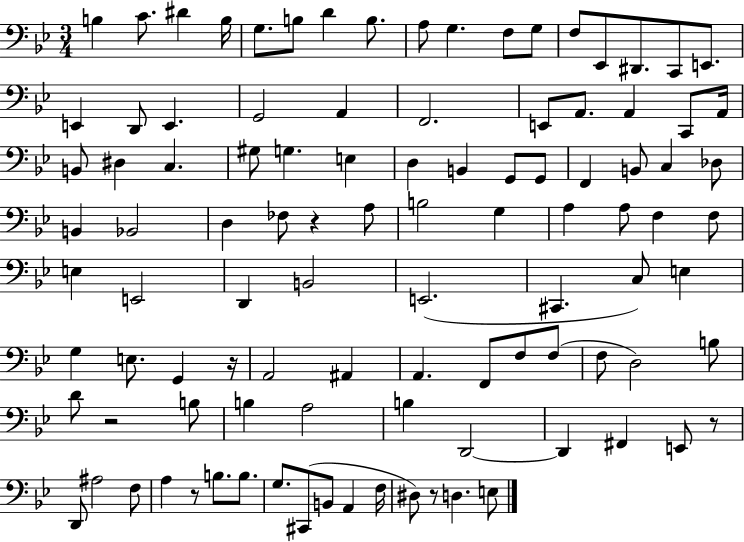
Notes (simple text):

B3/q C4/e. D#4/q B3/s G3/e. B3/e D4/q B3/e. A3/e G3/q. F3/e G3/e F3/e Eb2/e D#2/e. C2/e E2/e. E2/q D2/e E2/q. G2/h A2/q F2/h. E2/e A2/e. A2/q C2/e A2/s B2/e D#3/q C3/q. G#3/e G3/q. E3/q D3/q B2/q G2/e G2/e F2/q B2/e C3/q Db3/e B2/q Bb2/h D3/q Fb3/e R/q A3/e B3/h G3/q A3/q A3/e F3/q F3/e E3/q E2/h D2/q B2/h E2/h. C#2/q. C3/e E3/q G3/q E3/e. G2/q R/s A2/h A#2/q A2/q. F2/e F3/e F3/e F3/e D3/h B3/e D4/e R/h B3/e B3/q A3/h B3/q D2/h D2/q F#2/q E2/e R/e D2/e A#3/h F3/e A3/q R/e B3/e. B3/e. G3/e. C#2/e B2/e A2/q F3/s D#3/e R/e D3/q. E3/e